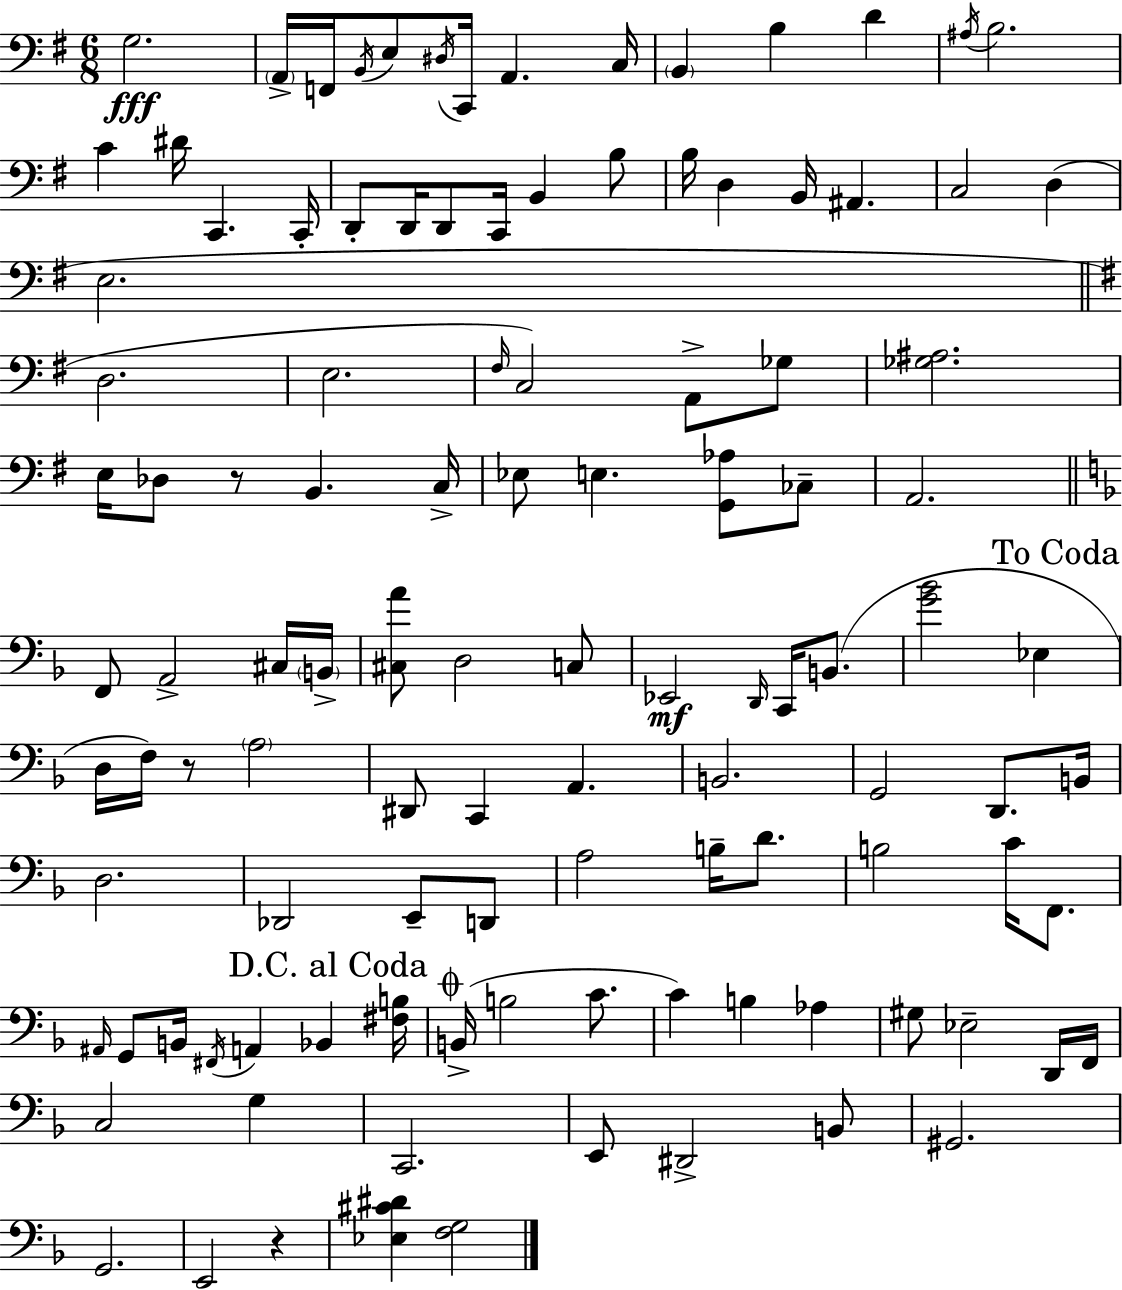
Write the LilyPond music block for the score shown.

{
  \clef bass
  \numericTimeSignature
  \time 6/8
  \key g \major
  g2.\fff | \parenthesize a,16-> f,16 \acciaccatura { b,16 } e8 \acciaccatura { dis16 } c,16 a,4. c16 | \parenthesize b,4 b4 d'4 | \acciaccatura { ais16 } b2. | \break c'4 dis'16 c,4. c,16-. | d,8-. d,16 d,8 c,16 b,4 b8 | b16 d4 b,16 ais,4. | c2 d4( | \break e2. | \bar "||" \break \key g \major d2. | e2. | \grace { fis16 }) c2 a,8-> ges8 | <ges ais>2. | \break e16 des8 r8 b,4. c16-> | ees8 e4. <g, aes>8 ces8-- | a,2. | \bar "||" \break \key f \major f,8 a,2-> cis16 \parenthesize b,16-> | <cis a'>8 d2 c8 | ees,2\mf \grace { d,16 } c,16 b,8.( | <g' bes'>2 ees4 | \break \once \override Score.RehearsalMark.break-visibility = #begin-of-line-invisible \once \override Score.RehearsalMark.self-alignment-X = #RIGHT \mark "To Coda" d16 f16) r8 \parenthesize a2 | dis,8 c,4 a,4. | b,2. | g,2 d,8. b,16 | \break d2. | des,2 e,8-- d,8 | a2 b16-- d'8. | b2 c'16 f,8. | \break \grace { ais,16 } g,8 b,16 \acciaccatura { fis,16 } a,4 bes,4 <fis b>16 | \once \override Score.RehearsalMark.break-visibility = #begin-of-line-invisible \once \override Score.RehearsalMark.self-alignment-X = #RIGHT \mark "D.C. al Coda" <>^\markup { \musicglyph "scripts.coda" } b,16->( b2 c'8. | c'4) b4 aes4 | gis8 ees2-- d,16 f,16 | \break c2 g4 | c,2. | e,8 dis,2-> b,8 | gis,2. | \break g,2. | e,2 r4 | <ees cis' dis'>4 <f g>2 | \bar "|."
}